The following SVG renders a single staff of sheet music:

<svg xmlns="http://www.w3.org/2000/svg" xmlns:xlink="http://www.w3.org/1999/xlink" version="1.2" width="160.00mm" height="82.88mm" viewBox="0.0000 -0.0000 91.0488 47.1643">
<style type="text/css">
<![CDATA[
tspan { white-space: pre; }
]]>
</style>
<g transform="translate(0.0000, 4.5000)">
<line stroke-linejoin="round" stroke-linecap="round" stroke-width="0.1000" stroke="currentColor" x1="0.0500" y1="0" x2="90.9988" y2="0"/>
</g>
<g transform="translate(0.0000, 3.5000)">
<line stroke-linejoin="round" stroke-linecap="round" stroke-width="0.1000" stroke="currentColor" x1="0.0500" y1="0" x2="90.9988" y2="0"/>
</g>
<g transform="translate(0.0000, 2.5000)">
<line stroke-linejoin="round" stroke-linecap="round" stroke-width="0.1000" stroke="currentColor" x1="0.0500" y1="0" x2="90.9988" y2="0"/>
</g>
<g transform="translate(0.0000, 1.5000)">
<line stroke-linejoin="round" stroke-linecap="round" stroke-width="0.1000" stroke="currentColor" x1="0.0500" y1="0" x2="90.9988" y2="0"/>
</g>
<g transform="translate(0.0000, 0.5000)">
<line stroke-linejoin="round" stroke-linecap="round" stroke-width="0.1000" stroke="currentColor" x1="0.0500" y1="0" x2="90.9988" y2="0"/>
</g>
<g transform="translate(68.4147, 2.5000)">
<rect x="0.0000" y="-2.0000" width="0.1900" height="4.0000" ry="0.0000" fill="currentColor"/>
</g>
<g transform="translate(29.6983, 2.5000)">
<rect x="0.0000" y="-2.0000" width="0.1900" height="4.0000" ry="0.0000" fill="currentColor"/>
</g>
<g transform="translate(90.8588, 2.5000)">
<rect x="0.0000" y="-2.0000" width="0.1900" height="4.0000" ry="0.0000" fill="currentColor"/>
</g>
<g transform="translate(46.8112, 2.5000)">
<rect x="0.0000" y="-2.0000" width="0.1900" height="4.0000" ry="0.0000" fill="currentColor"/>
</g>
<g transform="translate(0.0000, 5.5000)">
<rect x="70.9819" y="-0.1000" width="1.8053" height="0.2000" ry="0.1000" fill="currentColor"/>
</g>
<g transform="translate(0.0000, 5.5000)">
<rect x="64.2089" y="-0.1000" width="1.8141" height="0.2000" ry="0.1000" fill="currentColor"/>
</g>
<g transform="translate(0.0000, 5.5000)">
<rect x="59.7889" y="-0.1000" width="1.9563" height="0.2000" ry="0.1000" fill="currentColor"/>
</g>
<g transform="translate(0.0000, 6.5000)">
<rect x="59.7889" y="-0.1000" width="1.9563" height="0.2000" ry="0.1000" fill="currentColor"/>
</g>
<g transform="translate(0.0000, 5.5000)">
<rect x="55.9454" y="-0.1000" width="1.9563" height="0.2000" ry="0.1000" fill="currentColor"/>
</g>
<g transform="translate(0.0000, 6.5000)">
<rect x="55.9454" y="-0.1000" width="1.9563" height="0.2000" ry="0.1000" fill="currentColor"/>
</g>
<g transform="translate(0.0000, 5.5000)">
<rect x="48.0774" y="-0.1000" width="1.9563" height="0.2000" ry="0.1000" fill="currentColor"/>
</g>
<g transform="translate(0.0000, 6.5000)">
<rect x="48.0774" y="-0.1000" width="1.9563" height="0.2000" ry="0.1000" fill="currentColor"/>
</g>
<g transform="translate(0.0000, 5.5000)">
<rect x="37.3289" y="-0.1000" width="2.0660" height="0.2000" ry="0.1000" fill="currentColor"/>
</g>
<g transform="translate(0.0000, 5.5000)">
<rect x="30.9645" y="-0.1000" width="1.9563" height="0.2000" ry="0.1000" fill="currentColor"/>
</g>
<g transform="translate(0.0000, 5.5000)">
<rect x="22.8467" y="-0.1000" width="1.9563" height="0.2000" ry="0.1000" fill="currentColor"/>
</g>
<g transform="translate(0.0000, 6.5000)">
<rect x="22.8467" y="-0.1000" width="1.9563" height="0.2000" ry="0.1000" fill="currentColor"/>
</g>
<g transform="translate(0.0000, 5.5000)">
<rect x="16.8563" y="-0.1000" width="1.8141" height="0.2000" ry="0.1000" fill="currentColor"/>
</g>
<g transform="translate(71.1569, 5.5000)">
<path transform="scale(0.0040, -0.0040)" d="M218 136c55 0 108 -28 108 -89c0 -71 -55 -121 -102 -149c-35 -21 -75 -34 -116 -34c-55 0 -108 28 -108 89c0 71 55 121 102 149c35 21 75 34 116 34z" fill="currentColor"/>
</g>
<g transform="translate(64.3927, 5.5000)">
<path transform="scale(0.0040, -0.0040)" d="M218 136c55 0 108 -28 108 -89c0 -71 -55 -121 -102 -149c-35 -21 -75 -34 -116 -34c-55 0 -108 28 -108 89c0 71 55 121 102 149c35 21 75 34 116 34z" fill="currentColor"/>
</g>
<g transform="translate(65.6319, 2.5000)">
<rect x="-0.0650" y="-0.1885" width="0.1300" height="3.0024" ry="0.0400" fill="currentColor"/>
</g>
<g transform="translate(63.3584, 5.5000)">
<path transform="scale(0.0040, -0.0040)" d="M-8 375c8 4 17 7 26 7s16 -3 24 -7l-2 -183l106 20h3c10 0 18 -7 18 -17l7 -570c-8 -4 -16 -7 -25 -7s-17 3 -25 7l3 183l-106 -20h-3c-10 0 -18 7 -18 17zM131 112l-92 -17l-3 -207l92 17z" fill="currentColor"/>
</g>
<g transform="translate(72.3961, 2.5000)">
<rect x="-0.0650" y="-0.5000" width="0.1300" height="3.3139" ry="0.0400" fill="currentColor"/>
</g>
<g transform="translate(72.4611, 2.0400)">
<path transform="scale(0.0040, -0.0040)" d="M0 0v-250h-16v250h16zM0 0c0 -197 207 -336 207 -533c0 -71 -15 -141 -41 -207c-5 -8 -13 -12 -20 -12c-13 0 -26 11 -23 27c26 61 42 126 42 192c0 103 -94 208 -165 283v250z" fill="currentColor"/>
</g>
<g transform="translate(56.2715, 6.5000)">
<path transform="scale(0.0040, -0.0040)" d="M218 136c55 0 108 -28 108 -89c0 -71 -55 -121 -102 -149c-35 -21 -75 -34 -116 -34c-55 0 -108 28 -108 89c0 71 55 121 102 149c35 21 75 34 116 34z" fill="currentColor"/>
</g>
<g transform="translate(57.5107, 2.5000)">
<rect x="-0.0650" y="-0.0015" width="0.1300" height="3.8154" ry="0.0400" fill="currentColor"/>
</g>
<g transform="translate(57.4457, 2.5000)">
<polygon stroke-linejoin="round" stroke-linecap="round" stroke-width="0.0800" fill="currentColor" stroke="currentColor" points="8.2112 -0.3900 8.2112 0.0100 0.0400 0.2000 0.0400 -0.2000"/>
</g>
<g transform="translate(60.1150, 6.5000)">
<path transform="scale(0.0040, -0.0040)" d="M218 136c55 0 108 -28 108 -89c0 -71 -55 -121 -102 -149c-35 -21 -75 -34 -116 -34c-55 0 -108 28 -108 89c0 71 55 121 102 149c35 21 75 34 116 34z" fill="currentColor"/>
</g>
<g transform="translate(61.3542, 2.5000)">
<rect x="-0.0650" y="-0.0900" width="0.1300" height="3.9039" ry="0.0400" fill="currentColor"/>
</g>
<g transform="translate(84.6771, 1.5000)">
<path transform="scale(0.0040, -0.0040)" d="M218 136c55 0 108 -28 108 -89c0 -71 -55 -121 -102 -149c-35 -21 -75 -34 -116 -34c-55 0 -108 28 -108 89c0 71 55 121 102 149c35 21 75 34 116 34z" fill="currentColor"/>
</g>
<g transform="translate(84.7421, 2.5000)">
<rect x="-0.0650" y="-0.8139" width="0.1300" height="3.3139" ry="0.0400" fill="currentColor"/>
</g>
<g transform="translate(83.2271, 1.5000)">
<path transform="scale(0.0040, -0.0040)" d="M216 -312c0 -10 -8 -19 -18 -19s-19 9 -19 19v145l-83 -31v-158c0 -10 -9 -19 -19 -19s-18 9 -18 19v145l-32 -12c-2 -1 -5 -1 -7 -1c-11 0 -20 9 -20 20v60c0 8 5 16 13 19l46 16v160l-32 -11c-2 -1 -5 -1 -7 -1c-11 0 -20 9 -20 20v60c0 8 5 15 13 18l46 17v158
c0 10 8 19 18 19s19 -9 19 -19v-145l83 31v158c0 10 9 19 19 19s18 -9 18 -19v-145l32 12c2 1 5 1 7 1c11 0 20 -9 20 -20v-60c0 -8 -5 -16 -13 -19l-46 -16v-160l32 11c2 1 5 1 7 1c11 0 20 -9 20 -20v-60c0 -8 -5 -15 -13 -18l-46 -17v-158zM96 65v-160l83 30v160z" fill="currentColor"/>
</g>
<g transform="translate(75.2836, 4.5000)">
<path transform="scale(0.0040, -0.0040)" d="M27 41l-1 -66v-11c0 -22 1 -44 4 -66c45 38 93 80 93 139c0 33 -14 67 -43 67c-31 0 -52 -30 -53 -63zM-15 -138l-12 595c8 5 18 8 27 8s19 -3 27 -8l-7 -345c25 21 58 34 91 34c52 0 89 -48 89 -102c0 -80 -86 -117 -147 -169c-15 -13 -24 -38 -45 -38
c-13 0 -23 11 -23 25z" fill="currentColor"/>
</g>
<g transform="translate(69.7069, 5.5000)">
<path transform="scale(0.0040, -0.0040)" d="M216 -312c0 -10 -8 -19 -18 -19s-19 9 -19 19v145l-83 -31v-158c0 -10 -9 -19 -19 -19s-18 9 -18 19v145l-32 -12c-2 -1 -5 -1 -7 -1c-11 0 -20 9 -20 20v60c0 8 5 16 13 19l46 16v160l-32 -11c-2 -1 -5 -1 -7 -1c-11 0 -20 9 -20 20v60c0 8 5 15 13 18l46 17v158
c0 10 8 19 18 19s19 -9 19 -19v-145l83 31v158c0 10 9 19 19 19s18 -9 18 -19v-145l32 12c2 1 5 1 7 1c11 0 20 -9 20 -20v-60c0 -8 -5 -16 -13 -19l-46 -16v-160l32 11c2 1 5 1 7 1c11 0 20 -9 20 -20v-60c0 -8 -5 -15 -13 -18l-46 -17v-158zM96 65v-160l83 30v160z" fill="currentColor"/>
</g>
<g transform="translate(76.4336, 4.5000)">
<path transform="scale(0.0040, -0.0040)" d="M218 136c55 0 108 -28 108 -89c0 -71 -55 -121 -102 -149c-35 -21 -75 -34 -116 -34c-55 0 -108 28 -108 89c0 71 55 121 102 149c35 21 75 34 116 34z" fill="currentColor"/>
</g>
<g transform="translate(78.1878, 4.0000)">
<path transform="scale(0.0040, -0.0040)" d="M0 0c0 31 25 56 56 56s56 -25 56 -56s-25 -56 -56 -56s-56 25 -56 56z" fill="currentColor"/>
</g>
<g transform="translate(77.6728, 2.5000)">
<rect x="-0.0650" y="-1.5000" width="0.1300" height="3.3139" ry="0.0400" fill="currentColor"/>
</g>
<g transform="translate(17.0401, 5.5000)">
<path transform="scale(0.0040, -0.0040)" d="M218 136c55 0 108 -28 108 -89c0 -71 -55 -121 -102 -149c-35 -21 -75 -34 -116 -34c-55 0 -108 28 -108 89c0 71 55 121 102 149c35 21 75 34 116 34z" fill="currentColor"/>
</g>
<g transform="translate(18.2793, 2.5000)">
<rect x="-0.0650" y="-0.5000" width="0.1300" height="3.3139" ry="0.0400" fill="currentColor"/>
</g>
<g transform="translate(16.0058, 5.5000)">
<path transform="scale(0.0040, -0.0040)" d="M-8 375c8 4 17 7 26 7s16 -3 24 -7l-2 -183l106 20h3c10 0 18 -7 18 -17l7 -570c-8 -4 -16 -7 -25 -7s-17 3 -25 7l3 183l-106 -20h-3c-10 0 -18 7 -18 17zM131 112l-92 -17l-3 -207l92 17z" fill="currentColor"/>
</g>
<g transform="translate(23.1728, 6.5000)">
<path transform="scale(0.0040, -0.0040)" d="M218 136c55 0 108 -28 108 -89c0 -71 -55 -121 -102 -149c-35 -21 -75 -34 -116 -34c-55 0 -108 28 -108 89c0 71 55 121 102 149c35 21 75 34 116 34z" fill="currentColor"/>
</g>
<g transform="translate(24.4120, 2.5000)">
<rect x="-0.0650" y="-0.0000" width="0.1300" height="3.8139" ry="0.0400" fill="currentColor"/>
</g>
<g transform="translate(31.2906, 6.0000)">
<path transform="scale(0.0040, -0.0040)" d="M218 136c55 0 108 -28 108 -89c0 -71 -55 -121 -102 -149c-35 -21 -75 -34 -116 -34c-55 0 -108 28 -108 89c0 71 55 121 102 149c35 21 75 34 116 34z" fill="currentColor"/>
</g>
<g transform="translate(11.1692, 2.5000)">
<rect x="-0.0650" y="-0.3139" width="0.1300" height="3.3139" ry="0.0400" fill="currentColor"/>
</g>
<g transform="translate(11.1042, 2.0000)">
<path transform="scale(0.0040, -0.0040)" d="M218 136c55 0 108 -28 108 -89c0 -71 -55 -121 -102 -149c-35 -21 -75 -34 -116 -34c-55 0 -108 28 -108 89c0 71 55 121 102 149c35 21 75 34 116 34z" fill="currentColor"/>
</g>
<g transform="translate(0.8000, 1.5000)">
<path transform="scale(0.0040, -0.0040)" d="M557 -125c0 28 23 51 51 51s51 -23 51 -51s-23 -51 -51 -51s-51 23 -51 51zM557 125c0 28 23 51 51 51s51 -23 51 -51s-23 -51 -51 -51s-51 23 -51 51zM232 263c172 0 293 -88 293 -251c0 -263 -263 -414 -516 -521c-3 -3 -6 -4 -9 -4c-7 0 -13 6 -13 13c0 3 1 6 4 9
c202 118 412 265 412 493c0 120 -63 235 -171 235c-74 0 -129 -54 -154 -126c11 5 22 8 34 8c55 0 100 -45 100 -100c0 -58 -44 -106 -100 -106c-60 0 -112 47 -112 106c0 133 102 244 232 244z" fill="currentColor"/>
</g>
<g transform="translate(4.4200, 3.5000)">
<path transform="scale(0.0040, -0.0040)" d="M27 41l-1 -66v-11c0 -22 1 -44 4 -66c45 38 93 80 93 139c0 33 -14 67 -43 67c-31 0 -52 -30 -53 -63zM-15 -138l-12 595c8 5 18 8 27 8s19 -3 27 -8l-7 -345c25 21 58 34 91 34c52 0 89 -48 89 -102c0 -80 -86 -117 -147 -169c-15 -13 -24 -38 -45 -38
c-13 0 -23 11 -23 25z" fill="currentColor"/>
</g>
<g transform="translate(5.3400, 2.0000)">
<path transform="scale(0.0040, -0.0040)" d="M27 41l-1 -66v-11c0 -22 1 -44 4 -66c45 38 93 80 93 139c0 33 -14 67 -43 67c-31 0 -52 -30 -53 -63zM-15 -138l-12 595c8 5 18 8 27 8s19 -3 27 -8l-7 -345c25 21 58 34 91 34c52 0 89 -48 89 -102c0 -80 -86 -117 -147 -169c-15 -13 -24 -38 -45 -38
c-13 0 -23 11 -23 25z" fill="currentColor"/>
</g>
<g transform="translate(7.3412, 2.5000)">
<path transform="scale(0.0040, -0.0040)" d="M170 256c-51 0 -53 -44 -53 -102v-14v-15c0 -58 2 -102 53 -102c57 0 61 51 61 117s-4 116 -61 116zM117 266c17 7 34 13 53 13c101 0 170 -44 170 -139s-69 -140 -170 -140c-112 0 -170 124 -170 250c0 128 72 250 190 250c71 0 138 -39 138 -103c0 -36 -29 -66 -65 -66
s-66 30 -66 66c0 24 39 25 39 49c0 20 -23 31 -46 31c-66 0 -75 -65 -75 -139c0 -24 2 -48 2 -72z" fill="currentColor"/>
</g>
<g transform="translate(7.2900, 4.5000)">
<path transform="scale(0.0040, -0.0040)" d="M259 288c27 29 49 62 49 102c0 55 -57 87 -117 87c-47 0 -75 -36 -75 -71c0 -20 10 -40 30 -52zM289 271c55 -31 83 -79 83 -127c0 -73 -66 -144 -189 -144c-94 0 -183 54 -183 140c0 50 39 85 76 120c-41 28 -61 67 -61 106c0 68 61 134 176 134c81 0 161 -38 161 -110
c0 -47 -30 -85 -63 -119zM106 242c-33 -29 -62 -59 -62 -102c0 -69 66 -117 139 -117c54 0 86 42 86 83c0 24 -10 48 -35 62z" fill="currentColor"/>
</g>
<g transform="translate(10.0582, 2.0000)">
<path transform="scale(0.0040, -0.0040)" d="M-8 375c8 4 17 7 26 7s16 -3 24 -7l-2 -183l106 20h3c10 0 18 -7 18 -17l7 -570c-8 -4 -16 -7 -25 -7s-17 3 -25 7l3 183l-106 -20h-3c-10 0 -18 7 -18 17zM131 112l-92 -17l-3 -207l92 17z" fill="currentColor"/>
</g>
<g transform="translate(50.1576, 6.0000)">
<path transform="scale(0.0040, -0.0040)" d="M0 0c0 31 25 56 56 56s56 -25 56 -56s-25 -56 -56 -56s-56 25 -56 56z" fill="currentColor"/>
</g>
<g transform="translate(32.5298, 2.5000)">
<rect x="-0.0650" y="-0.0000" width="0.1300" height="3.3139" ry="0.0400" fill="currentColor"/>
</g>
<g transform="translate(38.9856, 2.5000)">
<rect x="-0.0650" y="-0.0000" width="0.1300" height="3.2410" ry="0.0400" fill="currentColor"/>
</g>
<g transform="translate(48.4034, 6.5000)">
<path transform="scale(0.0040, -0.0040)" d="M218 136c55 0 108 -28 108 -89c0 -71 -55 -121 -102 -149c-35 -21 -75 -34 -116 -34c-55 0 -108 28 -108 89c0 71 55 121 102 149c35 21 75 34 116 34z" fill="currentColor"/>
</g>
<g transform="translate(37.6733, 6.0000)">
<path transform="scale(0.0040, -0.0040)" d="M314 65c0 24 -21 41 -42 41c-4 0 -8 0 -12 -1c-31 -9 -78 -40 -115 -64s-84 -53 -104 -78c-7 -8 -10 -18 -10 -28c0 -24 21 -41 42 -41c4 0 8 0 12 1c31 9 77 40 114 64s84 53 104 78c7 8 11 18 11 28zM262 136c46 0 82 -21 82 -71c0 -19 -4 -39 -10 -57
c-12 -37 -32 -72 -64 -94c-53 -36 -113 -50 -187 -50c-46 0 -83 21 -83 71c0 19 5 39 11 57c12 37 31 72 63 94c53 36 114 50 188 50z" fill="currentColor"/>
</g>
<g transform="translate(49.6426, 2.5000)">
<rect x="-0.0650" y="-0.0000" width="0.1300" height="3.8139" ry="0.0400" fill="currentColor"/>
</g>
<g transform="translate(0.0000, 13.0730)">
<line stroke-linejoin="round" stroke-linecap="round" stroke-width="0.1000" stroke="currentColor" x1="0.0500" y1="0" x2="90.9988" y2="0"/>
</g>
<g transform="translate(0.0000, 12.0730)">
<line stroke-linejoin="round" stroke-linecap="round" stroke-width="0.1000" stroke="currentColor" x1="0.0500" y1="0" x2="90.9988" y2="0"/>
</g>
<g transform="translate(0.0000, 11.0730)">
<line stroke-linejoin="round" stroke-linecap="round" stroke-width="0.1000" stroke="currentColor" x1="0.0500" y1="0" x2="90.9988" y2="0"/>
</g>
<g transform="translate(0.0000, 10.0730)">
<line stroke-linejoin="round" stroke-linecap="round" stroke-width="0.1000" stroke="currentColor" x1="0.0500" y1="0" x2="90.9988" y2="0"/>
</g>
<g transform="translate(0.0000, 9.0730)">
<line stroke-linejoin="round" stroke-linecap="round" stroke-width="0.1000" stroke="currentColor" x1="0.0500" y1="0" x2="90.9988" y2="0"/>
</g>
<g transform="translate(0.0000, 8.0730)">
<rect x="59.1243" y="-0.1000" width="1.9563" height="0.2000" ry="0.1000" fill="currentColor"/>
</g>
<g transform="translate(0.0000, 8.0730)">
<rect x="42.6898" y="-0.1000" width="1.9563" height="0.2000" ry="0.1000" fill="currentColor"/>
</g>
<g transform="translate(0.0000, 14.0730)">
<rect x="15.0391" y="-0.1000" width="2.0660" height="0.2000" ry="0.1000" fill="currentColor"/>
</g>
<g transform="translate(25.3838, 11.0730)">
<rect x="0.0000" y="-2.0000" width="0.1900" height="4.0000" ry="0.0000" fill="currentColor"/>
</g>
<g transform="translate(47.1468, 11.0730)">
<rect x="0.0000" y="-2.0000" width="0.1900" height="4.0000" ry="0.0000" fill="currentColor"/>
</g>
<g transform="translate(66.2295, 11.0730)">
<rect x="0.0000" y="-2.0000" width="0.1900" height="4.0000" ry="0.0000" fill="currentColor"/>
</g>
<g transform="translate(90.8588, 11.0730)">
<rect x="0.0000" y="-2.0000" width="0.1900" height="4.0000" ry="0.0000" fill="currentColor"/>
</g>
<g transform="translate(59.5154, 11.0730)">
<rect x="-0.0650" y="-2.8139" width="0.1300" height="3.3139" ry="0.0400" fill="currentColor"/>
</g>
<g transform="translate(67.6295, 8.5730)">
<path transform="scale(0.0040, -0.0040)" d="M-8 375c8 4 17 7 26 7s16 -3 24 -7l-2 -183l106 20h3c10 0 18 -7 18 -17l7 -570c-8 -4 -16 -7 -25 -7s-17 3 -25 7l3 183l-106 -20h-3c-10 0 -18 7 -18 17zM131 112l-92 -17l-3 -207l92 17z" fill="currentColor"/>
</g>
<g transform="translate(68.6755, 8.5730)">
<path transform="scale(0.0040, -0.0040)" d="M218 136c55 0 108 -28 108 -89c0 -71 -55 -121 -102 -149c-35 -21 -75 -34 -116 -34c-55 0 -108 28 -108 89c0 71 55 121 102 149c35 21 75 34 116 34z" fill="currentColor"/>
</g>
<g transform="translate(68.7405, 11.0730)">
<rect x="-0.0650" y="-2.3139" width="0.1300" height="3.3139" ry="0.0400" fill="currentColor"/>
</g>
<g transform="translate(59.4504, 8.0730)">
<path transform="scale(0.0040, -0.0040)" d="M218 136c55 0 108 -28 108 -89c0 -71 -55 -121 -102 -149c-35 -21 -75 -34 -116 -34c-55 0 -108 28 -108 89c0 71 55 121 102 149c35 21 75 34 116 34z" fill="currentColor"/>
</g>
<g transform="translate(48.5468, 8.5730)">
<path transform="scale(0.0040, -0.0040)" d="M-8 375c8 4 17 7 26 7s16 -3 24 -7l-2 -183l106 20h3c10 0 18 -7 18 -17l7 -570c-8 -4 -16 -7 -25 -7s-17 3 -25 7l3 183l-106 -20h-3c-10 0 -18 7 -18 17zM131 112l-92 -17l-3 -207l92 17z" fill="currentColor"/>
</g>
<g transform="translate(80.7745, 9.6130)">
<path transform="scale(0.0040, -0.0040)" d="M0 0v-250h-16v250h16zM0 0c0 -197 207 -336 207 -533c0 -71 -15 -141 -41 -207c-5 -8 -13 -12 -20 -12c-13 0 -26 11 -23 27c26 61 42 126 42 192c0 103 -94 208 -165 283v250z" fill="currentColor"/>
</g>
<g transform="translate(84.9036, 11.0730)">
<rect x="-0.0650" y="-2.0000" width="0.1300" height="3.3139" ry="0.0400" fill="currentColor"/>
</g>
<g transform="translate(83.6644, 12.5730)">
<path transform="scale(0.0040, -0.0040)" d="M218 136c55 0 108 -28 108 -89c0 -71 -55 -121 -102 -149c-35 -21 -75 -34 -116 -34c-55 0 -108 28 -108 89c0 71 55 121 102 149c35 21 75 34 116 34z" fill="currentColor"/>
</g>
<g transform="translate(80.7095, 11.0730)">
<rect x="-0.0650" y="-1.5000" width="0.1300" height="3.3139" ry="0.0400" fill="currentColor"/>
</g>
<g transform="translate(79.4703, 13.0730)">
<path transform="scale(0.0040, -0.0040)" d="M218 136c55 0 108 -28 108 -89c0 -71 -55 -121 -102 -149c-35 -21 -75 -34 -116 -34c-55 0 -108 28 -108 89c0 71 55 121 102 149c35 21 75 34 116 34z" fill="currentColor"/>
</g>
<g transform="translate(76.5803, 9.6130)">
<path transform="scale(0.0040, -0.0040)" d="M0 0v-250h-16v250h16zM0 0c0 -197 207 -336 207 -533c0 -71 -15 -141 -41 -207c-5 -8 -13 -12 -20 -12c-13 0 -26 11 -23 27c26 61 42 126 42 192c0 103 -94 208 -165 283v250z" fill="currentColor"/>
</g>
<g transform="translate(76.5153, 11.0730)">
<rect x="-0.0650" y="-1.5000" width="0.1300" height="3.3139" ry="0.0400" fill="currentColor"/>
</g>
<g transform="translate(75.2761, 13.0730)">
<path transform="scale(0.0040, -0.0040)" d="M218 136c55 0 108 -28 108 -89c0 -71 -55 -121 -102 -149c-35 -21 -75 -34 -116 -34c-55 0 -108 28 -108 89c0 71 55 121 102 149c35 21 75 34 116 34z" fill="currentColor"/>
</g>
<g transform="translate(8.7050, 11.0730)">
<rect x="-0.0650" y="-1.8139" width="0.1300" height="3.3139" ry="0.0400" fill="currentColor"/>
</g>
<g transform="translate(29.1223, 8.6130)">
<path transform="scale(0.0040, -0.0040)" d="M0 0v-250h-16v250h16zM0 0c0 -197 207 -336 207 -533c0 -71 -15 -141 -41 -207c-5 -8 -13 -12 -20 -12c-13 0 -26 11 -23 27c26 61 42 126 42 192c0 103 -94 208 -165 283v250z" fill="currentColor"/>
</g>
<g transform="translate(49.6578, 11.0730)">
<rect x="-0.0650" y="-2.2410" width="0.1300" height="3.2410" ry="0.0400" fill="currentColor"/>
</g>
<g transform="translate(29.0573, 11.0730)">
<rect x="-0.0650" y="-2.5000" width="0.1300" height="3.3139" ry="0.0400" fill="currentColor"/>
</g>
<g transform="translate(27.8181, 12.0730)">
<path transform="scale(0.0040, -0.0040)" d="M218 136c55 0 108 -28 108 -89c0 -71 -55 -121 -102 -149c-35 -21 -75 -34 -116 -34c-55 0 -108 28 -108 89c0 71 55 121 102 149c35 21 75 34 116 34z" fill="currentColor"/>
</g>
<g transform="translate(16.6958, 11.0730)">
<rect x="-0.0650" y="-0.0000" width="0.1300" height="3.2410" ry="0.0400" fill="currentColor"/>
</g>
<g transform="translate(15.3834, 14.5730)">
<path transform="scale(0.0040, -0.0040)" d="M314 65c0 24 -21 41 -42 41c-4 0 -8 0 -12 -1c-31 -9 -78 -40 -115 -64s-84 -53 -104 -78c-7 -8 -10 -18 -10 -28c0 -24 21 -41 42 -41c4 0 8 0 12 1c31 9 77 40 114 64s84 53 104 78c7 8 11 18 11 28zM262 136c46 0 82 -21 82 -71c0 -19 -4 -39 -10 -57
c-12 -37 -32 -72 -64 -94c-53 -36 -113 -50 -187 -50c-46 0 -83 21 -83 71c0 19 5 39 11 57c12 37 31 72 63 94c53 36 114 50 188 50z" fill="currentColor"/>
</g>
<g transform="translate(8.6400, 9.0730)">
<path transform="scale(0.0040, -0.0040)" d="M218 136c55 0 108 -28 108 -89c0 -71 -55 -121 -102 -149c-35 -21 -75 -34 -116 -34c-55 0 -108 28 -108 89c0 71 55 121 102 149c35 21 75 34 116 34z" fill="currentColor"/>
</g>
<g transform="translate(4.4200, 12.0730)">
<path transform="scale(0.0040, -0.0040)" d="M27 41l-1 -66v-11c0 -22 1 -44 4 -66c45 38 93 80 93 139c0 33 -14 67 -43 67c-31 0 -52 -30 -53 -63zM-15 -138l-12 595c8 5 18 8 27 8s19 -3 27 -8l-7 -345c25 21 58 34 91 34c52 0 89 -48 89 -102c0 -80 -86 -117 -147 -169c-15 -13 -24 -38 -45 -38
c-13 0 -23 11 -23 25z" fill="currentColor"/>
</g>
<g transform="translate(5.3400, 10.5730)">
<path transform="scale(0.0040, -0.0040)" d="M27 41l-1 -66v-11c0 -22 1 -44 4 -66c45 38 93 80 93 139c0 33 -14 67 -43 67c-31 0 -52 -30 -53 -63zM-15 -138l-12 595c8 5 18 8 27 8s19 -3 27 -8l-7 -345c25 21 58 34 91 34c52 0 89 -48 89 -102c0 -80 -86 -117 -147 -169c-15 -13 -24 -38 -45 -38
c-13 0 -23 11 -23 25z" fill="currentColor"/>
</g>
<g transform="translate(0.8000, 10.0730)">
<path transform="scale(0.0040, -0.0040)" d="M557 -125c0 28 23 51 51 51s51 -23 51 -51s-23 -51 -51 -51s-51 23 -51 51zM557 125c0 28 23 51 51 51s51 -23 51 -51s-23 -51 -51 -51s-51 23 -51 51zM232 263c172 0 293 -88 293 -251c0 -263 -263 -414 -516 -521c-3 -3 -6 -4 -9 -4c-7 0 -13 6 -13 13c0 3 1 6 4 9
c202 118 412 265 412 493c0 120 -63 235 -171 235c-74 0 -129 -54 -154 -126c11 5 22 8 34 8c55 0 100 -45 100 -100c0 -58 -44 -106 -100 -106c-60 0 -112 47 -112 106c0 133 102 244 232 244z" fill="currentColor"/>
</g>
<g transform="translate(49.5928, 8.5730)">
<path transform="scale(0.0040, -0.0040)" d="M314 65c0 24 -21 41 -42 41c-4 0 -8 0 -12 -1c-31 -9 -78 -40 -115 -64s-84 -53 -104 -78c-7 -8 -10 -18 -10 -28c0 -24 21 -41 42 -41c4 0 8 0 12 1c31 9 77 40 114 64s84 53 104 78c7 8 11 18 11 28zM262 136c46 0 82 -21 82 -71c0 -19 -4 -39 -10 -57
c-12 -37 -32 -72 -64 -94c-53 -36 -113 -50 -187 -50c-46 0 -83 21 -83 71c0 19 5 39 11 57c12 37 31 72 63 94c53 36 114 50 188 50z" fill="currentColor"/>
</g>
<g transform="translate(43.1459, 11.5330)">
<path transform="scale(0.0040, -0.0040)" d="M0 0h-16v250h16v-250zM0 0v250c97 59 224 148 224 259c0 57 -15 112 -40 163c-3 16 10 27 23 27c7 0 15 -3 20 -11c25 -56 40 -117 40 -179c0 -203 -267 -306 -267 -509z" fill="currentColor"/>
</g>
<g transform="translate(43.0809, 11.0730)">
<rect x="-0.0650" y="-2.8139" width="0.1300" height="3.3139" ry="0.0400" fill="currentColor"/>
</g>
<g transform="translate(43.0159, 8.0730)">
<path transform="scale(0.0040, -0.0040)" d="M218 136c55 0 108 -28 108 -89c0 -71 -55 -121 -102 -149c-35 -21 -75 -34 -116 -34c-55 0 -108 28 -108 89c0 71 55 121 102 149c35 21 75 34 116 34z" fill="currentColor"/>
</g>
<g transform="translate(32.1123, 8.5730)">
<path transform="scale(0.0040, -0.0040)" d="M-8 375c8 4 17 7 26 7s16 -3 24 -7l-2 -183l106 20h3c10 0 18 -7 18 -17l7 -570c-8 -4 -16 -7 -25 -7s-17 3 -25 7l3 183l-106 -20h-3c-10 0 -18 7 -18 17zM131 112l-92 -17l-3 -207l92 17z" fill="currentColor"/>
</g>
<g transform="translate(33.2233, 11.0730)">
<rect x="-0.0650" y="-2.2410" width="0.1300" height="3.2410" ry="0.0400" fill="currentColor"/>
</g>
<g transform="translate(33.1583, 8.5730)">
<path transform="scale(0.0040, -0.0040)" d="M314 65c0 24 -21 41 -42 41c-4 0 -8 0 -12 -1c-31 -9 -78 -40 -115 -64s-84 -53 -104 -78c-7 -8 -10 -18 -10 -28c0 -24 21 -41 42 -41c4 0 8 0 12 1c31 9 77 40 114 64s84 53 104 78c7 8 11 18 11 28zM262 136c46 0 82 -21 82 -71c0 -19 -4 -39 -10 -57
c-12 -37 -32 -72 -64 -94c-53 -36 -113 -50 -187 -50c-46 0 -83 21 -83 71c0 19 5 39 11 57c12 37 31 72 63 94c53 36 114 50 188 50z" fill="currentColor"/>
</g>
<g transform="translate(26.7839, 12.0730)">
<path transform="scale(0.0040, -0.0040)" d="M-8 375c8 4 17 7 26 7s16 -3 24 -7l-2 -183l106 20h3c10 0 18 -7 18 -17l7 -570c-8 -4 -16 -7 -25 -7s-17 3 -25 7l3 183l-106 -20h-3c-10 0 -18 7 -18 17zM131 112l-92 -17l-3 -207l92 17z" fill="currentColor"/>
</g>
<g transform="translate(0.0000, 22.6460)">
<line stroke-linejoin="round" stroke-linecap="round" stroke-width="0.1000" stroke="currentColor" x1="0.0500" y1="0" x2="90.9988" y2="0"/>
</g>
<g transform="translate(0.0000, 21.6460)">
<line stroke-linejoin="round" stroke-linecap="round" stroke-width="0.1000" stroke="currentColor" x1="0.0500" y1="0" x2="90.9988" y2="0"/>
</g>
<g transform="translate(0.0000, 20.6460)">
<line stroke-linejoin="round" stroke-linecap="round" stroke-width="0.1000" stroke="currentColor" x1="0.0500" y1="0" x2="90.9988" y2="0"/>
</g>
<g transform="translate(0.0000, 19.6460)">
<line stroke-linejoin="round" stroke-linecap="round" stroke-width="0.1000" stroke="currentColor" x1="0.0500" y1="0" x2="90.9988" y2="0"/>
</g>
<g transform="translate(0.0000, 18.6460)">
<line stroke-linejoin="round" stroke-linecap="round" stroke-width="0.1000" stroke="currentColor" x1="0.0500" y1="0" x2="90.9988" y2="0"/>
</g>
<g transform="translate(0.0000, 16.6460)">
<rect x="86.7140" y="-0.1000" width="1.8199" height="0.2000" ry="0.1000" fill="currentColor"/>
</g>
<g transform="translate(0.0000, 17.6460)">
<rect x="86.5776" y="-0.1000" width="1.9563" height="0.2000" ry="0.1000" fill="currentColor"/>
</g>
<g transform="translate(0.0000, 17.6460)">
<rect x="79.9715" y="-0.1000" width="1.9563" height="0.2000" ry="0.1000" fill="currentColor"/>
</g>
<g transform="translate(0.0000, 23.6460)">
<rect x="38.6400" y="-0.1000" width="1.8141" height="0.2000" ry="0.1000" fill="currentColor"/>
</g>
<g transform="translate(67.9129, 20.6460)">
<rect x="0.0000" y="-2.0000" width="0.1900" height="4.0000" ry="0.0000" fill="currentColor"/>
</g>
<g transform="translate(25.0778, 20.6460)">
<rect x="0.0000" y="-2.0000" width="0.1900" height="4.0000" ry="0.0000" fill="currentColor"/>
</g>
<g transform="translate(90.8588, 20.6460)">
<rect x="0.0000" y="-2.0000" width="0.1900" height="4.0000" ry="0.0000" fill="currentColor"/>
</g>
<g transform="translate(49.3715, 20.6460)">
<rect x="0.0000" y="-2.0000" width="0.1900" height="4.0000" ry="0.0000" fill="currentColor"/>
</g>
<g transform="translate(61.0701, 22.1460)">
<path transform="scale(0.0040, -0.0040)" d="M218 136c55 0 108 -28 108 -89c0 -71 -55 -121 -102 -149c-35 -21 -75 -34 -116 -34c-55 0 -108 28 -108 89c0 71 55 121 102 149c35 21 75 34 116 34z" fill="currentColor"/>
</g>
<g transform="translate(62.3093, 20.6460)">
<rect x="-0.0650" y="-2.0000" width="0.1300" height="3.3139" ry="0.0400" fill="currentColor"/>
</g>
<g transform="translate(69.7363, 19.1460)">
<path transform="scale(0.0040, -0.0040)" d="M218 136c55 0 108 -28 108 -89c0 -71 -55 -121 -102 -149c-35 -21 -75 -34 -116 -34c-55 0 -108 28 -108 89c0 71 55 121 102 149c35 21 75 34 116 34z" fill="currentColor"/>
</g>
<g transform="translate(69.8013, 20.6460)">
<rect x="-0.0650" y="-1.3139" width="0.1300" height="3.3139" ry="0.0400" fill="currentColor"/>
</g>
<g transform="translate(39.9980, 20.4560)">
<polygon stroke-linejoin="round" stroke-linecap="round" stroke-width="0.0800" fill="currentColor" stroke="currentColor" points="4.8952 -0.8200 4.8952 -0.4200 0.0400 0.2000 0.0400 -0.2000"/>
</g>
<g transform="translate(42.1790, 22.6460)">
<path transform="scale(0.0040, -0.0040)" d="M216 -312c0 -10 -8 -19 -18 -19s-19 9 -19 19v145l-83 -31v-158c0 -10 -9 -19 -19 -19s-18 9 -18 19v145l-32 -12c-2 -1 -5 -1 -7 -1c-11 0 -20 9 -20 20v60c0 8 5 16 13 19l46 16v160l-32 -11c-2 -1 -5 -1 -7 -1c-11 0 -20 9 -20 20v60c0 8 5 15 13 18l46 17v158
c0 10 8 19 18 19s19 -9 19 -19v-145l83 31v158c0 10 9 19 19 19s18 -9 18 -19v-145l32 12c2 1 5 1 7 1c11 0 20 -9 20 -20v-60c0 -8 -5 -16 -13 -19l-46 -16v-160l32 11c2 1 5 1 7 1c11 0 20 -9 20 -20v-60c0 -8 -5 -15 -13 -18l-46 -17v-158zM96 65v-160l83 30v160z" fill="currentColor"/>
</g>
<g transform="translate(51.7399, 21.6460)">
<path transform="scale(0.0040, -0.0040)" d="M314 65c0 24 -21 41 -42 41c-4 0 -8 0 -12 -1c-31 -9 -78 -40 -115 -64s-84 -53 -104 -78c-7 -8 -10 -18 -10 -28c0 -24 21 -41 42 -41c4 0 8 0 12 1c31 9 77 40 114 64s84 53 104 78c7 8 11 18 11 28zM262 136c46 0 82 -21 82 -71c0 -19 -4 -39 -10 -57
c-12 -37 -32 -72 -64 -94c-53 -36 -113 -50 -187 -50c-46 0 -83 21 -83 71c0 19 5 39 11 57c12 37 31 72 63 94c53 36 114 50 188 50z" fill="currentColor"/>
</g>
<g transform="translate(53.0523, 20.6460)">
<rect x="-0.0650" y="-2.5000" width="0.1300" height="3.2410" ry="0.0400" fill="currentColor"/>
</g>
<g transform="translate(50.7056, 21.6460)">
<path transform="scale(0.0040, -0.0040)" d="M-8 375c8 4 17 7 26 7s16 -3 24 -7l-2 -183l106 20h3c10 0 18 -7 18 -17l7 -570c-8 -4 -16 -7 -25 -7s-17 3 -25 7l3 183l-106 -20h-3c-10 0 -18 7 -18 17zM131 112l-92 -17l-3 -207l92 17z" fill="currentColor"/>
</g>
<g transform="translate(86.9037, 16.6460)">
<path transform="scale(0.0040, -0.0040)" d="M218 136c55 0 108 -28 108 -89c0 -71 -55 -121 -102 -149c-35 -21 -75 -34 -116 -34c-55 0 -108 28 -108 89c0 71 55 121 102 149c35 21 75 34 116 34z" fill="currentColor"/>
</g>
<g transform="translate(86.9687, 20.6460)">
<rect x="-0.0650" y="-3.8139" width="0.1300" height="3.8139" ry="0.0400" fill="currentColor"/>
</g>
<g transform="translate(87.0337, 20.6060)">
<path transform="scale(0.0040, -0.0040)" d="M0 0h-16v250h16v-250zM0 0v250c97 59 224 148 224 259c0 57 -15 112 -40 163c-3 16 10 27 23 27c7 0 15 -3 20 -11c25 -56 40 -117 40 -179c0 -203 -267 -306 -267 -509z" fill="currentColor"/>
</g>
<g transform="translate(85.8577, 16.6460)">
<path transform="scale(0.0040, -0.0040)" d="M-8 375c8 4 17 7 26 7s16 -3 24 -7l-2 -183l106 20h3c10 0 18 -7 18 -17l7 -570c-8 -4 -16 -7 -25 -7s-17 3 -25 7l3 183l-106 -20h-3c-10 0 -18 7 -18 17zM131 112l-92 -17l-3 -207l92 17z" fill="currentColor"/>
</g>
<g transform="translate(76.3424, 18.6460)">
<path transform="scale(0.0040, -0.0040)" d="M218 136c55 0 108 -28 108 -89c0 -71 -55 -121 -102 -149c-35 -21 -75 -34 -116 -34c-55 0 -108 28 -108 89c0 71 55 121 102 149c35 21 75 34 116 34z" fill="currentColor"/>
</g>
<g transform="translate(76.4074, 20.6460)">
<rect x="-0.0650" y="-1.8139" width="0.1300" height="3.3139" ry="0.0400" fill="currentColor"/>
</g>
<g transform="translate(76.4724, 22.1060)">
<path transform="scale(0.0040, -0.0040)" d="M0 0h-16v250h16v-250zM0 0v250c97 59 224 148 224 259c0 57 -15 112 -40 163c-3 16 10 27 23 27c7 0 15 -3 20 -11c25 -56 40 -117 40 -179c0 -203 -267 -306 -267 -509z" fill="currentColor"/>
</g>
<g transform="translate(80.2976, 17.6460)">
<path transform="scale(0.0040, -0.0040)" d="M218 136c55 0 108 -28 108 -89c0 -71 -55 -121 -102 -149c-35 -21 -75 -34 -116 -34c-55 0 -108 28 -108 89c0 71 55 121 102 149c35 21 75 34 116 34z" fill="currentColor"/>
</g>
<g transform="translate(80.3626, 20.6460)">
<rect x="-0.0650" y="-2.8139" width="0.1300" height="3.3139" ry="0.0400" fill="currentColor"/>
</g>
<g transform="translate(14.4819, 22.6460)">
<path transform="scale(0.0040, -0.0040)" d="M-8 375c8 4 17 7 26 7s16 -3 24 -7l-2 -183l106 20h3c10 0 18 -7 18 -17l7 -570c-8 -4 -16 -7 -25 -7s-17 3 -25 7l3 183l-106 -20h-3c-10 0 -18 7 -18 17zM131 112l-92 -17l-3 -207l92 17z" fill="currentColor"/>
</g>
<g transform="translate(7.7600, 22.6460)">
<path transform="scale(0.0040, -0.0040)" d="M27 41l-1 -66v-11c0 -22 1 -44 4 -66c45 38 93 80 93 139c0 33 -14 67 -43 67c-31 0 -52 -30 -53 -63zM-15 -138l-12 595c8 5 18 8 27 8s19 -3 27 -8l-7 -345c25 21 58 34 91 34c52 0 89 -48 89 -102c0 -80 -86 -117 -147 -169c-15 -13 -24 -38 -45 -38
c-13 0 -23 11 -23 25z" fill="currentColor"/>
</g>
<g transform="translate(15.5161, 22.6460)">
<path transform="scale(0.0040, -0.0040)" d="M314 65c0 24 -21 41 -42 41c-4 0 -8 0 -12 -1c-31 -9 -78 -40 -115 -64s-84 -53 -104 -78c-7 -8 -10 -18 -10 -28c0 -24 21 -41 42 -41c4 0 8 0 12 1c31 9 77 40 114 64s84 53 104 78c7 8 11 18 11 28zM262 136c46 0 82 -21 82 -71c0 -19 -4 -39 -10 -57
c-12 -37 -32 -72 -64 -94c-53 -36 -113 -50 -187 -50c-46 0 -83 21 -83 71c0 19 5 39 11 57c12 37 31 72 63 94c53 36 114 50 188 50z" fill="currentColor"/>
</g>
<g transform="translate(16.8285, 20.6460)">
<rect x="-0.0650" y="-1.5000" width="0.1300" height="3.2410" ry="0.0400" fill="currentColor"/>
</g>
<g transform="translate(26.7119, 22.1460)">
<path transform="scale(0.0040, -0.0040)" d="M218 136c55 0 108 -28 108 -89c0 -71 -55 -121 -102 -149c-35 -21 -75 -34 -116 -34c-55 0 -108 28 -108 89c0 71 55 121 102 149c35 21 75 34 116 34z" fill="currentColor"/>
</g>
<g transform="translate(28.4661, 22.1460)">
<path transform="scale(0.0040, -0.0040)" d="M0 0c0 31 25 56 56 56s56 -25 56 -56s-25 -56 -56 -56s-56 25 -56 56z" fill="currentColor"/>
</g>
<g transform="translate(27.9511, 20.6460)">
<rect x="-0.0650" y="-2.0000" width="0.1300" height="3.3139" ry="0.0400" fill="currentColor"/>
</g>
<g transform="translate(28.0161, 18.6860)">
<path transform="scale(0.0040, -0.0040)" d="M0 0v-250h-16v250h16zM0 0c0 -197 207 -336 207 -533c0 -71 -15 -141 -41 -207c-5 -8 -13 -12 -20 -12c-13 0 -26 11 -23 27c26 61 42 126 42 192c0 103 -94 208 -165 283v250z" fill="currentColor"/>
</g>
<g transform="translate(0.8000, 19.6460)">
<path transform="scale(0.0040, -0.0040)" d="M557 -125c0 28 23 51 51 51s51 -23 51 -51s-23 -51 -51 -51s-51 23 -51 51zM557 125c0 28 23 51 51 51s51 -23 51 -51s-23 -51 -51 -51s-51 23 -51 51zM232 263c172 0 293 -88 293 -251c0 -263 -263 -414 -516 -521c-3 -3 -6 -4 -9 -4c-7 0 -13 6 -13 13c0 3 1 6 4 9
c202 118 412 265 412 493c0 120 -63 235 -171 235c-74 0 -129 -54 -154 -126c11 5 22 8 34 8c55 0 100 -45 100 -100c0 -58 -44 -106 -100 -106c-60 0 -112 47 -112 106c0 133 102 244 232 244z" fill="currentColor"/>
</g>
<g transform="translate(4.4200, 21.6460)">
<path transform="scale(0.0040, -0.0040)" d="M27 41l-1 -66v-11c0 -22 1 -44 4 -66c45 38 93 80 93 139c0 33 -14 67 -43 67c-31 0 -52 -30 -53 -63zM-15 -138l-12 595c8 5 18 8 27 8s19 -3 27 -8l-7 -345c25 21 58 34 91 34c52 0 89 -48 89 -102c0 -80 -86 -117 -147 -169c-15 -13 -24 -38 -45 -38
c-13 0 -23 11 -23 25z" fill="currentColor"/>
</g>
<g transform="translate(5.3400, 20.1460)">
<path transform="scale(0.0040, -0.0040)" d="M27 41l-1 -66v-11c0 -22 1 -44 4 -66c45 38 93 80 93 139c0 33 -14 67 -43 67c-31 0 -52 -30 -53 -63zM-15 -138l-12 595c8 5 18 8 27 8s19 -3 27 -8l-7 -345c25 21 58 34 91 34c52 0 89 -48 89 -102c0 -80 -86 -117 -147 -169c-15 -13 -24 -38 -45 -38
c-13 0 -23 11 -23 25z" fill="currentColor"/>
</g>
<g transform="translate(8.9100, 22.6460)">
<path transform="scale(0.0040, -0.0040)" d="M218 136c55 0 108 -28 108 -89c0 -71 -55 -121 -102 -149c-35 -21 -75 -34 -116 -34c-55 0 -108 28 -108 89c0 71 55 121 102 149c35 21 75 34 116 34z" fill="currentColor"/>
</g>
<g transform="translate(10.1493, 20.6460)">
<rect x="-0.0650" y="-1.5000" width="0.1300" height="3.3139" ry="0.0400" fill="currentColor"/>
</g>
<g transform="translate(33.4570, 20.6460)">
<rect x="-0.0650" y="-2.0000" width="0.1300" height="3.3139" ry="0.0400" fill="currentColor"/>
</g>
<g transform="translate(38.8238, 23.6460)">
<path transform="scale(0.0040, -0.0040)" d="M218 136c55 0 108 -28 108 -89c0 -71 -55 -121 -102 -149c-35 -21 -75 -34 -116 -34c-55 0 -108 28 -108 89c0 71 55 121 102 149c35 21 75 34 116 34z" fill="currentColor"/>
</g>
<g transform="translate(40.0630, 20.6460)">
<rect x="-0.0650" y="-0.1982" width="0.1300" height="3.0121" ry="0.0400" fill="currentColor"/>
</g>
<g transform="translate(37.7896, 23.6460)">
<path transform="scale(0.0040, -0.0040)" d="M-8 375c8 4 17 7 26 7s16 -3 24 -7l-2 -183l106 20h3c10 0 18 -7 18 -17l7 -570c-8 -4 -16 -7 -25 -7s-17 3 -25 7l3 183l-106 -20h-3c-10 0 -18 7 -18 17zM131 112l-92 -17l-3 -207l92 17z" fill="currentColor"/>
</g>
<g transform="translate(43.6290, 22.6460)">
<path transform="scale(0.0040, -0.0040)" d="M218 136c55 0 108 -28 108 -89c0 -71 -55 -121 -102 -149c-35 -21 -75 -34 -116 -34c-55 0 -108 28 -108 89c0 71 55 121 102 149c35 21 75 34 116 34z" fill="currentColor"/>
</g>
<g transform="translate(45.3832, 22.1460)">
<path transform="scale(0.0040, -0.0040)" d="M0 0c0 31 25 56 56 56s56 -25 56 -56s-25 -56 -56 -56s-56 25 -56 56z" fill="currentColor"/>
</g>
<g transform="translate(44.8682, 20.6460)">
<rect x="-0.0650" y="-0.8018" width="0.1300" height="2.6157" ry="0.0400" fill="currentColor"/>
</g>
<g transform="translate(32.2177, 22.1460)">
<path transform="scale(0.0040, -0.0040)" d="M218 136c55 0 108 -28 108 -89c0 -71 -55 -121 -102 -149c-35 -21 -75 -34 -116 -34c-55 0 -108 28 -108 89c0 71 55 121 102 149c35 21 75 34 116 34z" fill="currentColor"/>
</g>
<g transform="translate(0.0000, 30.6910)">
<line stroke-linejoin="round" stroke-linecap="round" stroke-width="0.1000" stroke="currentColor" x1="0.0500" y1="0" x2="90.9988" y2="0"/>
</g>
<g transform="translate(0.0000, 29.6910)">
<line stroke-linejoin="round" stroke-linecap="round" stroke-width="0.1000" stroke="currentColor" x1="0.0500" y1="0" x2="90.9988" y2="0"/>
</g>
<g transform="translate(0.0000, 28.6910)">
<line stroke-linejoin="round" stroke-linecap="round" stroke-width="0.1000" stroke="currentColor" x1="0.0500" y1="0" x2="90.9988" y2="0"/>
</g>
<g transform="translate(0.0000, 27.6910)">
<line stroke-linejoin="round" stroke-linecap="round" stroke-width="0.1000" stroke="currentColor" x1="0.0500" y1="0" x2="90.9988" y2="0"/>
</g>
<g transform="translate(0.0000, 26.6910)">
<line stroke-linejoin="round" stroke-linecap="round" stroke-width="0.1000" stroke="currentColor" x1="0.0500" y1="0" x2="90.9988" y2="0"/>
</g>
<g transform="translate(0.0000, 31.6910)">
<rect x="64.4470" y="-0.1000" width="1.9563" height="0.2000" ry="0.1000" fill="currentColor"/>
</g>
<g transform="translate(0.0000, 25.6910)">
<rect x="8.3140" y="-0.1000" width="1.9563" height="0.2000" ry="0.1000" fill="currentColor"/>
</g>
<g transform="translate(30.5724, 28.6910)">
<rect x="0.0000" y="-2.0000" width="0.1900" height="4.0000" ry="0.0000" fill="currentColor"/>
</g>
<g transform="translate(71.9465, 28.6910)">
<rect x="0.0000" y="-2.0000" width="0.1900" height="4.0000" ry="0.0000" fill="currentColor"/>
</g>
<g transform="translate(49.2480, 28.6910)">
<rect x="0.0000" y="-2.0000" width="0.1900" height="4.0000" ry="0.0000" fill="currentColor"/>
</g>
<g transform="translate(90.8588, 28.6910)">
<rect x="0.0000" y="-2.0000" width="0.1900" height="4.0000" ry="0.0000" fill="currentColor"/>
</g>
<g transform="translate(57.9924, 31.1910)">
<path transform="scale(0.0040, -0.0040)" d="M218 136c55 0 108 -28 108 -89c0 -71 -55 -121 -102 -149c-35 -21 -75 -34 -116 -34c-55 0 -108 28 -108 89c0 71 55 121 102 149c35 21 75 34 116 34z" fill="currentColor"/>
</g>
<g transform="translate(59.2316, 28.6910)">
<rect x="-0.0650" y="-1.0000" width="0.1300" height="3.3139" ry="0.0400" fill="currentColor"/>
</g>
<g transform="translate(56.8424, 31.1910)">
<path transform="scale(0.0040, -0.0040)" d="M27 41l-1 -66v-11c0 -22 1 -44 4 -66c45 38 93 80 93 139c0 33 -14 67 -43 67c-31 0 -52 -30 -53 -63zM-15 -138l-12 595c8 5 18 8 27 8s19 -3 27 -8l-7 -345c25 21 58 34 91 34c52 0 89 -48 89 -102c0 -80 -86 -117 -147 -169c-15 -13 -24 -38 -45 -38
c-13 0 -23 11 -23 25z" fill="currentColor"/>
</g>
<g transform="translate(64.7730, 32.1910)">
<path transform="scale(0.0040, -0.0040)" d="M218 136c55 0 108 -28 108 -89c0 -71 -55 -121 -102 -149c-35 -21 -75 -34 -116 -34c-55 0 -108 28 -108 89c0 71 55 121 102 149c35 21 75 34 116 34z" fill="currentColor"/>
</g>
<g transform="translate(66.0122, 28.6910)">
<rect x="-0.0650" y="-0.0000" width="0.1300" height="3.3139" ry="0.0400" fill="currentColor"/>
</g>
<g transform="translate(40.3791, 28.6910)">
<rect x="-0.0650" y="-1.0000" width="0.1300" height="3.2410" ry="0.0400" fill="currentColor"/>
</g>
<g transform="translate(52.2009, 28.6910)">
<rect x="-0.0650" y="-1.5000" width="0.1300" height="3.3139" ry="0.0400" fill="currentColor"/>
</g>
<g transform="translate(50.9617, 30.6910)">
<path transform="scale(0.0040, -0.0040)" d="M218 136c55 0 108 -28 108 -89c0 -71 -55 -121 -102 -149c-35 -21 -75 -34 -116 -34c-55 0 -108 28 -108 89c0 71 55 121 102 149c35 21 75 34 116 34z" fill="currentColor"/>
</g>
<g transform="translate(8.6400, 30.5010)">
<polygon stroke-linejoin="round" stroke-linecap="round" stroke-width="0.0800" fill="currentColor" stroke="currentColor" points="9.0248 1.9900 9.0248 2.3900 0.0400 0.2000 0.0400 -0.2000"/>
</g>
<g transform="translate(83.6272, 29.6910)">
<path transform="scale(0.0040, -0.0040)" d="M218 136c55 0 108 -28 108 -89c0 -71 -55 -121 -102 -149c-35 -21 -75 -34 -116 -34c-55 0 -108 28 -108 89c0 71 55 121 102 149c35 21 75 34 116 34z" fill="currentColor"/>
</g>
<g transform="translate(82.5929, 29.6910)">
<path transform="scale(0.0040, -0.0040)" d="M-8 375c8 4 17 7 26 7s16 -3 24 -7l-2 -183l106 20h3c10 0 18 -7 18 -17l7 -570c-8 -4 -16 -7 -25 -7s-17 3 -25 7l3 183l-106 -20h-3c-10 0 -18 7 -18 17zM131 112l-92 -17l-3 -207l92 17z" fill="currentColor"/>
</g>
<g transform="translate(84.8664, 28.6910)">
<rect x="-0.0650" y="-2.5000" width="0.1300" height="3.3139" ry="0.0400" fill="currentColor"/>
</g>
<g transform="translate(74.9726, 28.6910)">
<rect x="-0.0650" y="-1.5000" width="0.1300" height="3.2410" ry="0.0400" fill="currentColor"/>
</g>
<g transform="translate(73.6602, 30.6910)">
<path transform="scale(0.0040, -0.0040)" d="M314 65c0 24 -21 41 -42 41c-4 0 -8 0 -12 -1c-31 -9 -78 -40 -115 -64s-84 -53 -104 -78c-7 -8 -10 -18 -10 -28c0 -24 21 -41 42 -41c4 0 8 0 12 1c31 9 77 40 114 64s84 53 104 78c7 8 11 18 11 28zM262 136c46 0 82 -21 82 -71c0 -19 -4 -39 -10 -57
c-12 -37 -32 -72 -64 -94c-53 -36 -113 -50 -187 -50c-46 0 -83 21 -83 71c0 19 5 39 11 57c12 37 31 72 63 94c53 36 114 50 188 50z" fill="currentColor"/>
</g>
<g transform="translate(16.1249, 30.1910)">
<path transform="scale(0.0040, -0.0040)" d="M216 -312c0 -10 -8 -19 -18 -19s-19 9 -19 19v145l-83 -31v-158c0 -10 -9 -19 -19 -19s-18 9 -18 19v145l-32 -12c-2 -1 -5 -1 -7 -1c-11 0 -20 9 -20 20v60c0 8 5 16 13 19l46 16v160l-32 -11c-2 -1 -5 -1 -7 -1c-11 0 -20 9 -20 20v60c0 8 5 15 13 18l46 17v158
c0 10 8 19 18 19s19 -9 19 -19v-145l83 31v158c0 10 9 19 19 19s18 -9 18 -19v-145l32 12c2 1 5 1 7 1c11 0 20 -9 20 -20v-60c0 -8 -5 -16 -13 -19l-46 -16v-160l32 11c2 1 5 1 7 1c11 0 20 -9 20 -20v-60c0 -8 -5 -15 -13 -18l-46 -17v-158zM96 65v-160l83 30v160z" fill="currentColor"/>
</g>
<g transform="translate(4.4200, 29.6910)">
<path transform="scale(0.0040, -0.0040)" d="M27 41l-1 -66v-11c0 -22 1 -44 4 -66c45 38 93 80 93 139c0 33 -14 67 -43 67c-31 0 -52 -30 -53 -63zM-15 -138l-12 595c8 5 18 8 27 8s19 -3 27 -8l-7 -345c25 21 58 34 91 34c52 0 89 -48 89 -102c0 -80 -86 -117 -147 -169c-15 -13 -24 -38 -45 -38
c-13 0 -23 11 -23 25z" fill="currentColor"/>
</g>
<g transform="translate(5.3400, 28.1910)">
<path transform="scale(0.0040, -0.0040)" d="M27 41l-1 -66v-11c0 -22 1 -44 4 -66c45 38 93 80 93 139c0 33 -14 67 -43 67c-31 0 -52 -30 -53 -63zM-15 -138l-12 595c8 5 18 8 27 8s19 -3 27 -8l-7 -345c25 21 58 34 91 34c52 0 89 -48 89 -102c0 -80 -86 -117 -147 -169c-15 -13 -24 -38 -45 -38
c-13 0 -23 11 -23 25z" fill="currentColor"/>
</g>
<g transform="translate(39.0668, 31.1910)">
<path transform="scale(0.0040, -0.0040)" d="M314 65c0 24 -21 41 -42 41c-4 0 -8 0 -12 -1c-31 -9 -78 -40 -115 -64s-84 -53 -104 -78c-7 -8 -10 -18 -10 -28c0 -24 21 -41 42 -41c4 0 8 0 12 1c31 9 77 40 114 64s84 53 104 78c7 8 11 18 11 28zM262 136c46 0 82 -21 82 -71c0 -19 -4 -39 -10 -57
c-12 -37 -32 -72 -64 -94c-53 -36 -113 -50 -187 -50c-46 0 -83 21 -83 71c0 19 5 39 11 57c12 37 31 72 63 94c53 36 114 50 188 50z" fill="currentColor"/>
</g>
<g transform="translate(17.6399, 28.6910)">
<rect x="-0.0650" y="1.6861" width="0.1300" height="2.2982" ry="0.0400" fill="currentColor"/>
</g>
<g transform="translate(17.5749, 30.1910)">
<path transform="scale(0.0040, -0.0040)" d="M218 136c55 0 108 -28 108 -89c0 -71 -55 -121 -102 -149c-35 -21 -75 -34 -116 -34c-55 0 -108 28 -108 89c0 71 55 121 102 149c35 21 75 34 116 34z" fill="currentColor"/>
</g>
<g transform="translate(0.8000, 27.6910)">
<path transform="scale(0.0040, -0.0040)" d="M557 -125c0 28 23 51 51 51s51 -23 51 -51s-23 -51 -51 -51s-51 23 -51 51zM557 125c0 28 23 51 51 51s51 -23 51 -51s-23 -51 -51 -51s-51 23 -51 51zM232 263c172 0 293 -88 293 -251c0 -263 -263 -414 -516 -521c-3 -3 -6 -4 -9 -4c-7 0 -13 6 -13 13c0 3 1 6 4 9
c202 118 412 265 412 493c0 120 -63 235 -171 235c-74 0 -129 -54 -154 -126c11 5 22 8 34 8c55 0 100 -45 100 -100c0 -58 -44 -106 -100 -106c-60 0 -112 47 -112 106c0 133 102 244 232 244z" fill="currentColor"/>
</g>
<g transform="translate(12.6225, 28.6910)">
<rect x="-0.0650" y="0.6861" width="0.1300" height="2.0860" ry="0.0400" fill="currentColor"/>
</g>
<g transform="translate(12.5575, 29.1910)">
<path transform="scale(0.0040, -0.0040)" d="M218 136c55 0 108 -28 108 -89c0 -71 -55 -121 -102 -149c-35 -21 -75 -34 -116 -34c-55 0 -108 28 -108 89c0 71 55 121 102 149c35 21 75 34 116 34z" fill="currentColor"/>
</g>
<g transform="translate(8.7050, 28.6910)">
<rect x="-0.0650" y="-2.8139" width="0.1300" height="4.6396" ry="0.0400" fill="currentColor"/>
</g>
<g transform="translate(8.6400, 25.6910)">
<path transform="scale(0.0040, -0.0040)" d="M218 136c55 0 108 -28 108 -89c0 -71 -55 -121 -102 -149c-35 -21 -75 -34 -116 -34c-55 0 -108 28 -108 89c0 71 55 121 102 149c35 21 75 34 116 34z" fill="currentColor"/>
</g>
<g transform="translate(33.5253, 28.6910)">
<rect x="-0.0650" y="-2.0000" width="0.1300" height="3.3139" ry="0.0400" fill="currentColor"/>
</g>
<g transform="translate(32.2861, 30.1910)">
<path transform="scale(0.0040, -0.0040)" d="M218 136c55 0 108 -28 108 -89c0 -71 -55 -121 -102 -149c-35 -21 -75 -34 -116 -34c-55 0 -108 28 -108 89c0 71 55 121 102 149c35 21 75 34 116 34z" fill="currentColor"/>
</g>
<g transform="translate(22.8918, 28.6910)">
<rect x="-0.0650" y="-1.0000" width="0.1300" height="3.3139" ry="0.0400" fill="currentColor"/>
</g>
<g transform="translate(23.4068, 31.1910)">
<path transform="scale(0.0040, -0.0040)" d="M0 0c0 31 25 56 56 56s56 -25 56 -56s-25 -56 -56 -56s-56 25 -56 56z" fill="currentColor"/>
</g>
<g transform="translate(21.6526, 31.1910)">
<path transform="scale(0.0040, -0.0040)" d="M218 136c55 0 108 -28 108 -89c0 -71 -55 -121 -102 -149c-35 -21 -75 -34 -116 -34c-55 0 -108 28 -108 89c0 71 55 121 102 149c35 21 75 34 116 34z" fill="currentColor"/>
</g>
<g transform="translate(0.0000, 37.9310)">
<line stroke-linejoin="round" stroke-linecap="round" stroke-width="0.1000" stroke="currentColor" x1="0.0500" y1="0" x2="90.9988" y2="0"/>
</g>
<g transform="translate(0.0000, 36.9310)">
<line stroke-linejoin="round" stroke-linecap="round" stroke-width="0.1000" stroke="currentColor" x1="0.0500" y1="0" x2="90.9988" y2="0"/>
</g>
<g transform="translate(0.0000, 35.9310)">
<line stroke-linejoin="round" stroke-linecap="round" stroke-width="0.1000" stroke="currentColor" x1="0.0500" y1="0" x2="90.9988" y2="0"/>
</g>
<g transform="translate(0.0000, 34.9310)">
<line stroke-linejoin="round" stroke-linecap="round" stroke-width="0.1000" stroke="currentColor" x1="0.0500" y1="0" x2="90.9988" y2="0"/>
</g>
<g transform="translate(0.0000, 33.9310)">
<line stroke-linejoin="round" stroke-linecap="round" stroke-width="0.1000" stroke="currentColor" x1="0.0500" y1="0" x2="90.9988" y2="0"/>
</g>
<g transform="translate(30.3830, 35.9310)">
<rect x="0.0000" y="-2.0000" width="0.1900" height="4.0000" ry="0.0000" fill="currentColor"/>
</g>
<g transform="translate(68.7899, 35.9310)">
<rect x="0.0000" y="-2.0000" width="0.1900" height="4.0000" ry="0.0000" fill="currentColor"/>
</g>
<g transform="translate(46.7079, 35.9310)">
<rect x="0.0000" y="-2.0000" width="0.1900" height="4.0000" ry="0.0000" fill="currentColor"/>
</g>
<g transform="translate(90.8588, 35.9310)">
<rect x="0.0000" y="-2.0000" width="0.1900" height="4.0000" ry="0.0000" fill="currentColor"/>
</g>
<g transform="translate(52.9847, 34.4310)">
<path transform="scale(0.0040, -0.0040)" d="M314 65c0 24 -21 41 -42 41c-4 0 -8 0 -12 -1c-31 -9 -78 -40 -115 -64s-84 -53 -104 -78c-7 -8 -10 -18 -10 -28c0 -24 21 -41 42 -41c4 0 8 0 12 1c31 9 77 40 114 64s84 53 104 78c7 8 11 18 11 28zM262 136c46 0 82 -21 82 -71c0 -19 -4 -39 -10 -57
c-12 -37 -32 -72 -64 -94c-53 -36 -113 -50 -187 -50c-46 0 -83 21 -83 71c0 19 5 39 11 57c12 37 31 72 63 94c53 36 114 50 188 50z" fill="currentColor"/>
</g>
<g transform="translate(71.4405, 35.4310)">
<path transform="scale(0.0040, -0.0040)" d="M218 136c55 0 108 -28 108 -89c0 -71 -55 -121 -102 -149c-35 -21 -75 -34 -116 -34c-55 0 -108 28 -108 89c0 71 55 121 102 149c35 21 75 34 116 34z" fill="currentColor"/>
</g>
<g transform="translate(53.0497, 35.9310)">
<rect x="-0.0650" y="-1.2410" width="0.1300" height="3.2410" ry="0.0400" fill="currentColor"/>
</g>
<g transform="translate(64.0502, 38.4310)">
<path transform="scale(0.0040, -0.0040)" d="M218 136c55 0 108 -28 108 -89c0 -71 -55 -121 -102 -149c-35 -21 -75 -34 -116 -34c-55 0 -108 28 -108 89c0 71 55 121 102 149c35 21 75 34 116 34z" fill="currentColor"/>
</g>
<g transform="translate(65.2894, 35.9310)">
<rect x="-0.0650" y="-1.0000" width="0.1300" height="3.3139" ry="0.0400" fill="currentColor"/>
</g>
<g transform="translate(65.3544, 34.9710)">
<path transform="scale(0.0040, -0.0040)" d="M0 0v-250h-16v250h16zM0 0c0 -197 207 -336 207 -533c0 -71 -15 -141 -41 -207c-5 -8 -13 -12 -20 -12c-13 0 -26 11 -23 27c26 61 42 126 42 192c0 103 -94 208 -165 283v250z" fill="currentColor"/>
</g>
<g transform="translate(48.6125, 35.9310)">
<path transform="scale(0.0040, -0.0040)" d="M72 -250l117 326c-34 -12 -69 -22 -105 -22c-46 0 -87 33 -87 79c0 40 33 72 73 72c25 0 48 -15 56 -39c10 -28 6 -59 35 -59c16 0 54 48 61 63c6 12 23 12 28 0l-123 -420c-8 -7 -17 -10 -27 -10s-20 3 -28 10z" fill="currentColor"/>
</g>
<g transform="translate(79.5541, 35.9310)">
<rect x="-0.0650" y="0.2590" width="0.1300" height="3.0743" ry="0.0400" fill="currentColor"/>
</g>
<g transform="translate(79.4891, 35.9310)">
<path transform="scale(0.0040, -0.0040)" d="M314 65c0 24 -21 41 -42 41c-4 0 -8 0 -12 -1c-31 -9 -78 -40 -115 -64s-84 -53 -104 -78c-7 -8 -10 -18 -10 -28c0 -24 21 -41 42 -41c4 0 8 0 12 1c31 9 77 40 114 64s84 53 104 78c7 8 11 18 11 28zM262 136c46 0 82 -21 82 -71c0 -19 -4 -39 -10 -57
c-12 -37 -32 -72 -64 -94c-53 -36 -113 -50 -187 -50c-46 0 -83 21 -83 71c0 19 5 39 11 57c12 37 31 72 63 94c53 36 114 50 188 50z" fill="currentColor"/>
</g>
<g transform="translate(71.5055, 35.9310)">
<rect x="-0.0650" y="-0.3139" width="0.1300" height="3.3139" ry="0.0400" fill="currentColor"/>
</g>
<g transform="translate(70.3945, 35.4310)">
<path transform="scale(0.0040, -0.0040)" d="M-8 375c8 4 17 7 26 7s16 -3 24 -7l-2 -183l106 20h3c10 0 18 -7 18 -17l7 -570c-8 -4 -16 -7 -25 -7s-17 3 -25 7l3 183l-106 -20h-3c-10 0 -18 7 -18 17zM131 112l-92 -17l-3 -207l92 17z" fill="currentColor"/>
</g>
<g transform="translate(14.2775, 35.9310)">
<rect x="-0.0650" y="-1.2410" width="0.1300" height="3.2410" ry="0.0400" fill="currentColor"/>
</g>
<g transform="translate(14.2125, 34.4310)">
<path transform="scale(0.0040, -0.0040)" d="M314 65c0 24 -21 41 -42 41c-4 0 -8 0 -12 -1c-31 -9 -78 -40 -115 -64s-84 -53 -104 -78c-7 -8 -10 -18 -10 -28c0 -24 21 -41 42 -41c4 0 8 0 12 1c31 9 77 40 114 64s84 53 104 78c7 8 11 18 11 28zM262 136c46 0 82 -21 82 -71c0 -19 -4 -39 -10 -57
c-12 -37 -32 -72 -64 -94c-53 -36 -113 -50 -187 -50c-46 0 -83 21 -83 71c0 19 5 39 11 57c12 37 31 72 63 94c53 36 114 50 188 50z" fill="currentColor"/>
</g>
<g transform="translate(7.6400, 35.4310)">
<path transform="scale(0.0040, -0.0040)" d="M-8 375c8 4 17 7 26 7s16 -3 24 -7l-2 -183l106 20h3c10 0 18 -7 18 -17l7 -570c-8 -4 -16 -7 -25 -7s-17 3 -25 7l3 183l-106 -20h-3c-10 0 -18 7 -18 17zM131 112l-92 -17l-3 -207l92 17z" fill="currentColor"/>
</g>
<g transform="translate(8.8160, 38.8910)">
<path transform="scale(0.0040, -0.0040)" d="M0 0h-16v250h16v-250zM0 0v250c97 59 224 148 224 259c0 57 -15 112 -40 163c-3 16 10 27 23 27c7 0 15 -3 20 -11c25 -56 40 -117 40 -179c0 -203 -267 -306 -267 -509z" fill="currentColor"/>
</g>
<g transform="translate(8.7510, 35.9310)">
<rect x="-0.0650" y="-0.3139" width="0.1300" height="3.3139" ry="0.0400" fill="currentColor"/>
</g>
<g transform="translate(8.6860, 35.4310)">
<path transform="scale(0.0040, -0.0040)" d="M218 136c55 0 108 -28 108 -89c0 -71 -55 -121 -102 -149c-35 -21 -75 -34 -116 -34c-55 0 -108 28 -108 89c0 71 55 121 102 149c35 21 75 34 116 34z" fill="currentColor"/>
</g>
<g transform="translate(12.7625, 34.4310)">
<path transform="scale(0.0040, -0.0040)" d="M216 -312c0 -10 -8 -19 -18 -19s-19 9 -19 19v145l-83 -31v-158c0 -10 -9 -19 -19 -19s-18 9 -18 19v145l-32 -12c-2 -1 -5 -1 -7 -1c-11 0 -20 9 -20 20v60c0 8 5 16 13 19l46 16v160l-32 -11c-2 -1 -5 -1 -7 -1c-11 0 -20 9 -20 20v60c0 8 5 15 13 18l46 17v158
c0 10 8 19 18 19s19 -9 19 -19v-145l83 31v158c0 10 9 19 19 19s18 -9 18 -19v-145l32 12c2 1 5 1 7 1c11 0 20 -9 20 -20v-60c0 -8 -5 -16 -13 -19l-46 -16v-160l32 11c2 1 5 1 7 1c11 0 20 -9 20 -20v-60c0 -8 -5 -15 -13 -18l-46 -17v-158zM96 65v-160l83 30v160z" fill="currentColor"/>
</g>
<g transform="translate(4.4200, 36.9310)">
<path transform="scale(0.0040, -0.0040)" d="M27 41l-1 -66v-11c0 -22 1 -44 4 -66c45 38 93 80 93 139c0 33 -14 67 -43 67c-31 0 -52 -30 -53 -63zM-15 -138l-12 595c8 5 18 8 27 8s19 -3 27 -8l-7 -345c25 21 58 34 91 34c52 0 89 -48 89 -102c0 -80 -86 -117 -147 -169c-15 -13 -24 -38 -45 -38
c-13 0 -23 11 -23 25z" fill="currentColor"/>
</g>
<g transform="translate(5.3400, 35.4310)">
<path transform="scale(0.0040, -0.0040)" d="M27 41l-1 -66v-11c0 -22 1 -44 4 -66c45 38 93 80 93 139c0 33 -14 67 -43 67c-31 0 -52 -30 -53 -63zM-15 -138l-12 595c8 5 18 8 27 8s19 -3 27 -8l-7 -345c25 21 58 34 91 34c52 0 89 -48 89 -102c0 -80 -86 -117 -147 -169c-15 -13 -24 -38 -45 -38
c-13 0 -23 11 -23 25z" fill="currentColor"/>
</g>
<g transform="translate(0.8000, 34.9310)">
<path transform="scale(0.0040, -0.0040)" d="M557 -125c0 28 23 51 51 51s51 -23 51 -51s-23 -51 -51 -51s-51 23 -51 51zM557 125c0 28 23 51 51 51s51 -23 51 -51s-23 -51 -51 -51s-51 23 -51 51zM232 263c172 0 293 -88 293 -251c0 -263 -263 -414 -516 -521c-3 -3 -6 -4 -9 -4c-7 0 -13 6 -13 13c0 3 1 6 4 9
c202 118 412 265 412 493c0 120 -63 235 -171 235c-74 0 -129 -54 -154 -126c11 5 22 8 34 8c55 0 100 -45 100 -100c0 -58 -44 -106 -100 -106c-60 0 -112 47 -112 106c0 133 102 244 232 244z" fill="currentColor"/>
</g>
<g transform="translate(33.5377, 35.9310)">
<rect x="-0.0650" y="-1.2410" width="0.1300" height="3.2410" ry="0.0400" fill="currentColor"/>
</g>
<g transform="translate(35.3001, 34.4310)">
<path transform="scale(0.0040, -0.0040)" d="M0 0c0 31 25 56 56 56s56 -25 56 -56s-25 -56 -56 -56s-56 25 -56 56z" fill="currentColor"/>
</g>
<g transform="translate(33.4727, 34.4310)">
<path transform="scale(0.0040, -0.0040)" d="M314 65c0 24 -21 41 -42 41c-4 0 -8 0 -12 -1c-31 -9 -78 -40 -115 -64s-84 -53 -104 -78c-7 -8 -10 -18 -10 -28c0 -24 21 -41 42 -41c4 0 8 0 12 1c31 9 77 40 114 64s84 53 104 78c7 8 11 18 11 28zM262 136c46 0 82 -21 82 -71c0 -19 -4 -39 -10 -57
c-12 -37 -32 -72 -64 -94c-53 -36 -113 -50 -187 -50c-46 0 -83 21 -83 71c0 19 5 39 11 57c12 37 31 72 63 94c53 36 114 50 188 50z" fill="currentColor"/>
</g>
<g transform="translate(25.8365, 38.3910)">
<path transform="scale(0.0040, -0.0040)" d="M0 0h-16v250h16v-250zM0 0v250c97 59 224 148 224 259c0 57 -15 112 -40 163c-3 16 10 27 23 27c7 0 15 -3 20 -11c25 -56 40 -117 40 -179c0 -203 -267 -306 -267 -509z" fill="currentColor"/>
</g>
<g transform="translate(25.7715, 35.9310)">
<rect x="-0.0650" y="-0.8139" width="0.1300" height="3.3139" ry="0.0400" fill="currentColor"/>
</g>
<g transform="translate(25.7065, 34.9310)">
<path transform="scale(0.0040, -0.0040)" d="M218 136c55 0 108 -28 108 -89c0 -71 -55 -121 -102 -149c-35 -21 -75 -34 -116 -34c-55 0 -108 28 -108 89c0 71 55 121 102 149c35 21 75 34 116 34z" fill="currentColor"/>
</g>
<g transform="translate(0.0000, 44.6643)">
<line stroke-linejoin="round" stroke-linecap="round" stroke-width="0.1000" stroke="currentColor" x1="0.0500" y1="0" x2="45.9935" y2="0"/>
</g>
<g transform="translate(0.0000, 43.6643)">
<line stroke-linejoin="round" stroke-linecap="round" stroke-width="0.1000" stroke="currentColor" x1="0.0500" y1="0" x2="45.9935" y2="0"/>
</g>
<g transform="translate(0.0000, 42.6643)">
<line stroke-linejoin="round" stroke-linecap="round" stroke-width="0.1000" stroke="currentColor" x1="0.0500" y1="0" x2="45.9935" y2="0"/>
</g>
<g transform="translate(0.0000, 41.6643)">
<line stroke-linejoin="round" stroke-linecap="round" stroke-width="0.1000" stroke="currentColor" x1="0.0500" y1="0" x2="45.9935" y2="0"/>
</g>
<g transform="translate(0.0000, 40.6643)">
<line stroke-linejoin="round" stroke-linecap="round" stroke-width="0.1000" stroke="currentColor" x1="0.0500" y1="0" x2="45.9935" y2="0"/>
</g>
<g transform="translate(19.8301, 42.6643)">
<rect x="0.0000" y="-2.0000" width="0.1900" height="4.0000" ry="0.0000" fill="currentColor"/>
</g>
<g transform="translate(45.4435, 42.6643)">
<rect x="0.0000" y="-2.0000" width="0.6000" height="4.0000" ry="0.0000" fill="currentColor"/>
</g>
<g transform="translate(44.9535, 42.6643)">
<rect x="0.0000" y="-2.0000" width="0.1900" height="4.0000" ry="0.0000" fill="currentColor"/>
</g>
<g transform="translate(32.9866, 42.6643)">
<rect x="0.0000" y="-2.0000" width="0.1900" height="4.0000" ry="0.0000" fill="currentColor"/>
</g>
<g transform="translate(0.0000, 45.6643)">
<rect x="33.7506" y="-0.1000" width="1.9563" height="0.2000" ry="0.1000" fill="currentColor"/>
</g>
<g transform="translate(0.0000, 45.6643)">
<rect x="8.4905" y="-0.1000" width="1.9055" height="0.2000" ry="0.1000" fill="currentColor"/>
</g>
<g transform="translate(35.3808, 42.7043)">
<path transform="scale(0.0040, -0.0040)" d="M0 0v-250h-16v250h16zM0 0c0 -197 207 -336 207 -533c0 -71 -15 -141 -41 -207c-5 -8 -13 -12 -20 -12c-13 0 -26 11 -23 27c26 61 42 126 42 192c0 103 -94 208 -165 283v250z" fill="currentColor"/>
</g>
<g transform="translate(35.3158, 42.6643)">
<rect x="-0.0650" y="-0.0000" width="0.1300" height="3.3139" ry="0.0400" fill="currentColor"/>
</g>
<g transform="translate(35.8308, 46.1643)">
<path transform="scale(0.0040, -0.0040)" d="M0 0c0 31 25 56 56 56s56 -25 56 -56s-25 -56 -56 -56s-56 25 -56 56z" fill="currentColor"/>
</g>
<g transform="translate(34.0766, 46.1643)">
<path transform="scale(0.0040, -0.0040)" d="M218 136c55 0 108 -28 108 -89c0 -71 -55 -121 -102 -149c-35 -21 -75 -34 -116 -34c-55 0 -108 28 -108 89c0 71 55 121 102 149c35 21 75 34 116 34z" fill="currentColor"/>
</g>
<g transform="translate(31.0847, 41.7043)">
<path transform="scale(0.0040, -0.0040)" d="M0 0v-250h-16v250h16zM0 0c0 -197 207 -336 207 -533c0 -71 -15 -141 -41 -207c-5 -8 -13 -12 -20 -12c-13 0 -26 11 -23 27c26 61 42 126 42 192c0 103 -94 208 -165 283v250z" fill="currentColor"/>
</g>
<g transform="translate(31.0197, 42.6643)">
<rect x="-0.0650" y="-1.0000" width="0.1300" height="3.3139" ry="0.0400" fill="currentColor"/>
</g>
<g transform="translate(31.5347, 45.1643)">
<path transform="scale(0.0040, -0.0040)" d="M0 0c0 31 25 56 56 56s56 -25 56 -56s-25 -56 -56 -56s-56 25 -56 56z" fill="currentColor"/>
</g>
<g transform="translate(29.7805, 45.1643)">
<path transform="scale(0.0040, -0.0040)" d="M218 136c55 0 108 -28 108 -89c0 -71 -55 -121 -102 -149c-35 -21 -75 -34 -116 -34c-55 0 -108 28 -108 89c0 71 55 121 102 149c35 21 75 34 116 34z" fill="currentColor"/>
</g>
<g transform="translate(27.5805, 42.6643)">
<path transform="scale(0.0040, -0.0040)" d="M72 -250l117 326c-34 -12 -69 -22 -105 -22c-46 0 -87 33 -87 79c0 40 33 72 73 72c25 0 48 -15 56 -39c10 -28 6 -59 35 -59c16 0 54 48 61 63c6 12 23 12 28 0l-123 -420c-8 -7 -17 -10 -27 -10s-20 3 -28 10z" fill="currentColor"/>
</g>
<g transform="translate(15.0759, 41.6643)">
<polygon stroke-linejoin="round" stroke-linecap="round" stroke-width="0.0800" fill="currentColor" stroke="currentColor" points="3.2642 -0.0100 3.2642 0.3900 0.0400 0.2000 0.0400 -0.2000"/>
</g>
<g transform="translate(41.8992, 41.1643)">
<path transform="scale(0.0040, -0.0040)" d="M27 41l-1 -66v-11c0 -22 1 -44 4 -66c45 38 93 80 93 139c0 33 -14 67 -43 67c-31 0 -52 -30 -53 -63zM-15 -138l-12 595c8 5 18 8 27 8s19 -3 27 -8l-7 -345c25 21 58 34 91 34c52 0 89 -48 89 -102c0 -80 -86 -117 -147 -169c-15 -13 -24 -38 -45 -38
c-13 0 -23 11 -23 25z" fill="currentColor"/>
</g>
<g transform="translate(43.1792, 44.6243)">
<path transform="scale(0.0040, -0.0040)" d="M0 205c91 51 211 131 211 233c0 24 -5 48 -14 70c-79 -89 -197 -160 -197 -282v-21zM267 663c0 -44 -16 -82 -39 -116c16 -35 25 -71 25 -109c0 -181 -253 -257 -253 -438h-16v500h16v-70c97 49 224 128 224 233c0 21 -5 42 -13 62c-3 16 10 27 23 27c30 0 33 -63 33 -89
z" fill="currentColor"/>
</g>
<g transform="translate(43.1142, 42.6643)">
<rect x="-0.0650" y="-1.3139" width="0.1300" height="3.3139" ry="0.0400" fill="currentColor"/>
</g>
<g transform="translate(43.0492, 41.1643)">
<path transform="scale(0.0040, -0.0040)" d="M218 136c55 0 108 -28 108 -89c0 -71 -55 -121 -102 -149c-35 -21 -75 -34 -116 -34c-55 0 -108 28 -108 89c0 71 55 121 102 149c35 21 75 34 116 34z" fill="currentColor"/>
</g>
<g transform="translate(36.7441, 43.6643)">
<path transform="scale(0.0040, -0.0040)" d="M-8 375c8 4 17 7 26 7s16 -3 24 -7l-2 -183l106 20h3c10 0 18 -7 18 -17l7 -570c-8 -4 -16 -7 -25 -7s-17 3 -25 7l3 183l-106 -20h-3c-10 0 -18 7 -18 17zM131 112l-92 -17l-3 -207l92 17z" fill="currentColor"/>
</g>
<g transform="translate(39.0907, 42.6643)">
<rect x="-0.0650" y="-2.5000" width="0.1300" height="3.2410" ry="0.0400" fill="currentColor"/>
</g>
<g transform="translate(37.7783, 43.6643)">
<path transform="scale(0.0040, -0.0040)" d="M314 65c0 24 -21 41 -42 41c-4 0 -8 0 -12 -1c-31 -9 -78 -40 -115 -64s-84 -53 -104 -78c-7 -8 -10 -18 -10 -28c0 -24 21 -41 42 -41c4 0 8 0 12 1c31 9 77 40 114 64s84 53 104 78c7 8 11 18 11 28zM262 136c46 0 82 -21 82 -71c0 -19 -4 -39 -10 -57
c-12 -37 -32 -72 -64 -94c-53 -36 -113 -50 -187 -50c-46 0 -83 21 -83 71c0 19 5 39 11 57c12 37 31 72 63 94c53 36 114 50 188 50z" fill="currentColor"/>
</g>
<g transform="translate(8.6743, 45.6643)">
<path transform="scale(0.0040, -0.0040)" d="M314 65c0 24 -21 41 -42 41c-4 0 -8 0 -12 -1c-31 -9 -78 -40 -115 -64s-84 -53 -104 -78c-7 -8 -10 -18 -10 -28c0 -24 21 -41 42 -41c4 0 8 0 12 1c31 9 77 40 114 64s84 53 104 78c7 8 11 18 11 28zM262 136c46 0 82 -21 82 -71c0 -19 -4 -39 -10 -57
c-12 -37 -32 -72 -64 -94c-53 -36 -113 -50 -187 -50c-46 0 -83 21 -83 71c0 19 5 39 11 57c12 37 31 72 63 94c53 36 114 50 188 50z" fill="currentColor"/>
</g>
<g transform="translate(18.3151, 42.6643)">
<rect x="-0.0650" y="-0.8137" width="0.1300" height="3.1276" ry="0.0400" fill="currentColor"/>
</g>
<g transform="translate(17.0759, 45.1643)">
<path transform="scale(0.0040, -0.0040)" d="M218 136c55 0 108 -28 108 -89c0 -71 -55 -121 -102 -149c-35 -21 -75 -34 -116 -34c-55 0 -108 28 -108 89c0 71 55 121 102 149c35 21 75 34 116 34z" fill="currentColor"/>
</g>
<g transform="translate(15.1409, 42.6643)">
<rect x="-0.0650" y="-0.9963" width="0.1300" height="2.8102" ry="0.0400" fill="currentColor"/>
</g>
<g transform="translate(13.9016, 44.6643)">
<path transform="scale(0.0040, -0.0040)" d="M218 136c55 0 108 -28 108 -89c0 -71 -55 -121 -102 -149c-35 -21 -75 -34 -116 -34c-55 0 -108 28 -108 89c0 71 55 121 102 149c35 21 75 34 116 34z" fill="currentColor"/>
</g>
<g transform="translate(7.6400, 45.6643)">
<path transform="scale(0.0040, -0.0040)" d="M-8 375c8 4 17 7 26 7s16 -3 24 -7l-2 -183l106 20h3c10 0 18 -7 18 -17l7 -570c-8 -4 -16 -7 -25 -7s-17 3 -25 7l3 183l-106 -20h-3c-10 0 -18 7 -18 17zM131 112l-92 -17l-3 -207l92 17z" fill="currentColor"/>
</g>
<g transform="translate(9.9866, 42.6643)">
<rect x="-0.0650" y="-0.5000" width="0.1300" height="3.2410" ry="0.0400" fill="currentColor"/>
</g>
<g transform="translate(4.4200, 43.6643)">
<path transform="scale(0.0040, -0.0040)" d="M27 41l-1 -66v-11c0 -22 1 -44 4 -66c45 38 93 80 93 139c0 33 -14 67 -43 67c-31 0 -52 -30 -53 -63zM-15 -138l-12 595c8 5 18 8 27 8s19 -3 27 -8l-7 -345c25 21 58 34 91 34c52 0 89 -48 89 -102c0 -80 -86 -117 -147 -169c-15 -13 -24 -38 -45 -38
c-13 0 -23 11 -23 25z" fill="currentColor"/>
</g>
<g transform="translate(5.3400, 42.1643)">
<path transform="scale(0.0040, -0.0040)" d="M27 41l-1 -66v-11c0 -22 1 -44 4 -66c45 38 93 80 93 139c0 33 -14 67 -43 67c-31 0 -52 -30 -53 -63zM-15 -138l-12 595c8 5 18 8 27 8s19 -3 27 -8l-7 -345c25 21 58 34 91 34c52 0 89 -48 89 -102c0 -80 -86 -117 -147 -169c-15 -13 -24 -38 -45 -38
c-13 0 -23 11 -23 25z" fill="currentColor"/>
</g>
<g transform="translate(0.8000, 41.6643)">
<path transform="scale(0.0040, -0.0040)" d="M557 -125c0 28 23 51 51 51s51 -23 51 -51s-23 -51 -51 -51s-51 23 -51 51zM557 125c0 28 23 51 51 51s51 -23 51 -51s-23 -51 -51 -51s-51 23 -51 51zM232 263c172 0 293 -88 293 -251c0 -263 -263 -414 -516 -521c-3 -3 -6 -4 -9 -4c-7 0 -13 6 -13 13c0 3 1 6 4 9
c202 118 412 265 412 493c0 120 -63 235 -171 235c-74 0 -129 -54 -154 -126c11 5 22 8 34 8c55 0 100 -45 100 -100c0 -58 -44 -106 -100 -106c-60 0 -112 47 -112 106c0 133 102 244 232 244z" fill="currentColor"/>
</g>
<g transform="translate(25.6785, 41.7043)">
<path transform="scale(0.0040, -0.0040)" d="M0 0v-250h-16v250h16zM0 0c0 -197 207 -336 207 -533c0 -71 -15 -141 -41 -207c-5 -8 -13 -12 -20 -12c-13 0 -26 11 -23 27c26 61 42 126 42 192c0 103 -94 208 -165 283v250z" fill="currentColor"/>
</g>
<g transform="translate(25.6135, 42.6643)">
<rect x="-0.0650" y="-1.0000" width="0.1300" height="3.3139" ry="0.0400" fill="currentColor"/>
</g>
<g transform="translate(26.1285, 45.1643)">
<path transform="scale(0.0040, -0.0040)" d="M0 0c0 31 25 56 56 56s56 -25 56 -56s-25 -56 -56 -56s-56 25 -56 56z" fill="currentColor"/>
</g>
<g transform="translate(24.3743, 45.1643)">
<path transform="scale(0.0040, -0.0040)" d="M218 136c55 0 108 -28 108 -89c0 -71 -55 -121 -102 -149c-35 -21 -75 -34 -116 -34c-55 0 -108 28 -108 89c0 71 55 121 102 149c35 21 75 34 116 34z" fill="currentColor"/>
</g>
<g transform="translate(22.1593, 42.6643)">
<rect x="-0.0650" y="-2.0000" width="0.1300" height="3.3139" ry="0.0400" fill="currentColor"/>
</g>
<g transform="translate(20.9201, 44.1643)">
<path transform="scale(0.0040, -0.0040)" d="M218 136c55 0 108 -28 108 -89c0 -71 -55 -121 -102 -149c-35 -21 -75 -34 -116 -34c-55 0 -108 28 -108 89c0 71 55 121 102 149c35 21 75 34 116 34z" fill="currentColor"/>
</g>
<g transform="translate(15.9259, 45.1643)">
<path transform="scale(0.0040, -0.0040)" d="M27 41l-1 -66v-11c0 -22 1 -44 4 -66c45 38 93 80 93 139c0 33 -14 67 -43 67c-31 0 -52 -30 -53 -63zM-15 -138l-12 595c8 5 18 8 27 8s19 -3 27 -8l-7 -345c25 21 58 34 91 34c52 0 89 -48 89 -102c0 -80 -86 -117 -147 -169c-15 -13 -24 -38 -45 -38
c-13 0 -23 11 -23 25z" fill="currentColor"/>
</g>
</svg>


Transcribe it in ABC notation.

X:1
T:
M:6/8
L:1/8
K:Bb clef=bass
=E,2 =E,,2 C,,2 | D,,2 D,,4 | C,,3 C,, C,, =E,, | ^E,, _G,,3 ^F,2 |
A,2 D,,4 | =B,, =B,4 C | =B,4 C2 | =B,2 G,, G,, A,,2 |
_G,,2 =G,,4 | A,,3/2 A,,2 =E,, ^G,,3/2 | =B,,4 A,,2 | G,2 A, C2 =E |
C C, ^A,, F,,3 | A,,2 F,,4 | G,,2 _F,,2 D,,2 | G,,4 =B,,2 |
=E, ^G,4 F, | G,6 | z G,4 F,, | =E,2 D,4 |
=E,,4 G,, _F,, | A,,2 F,,3/2 z F,,3/2 | D,,3/2 =B,,4 _G,/2 |]